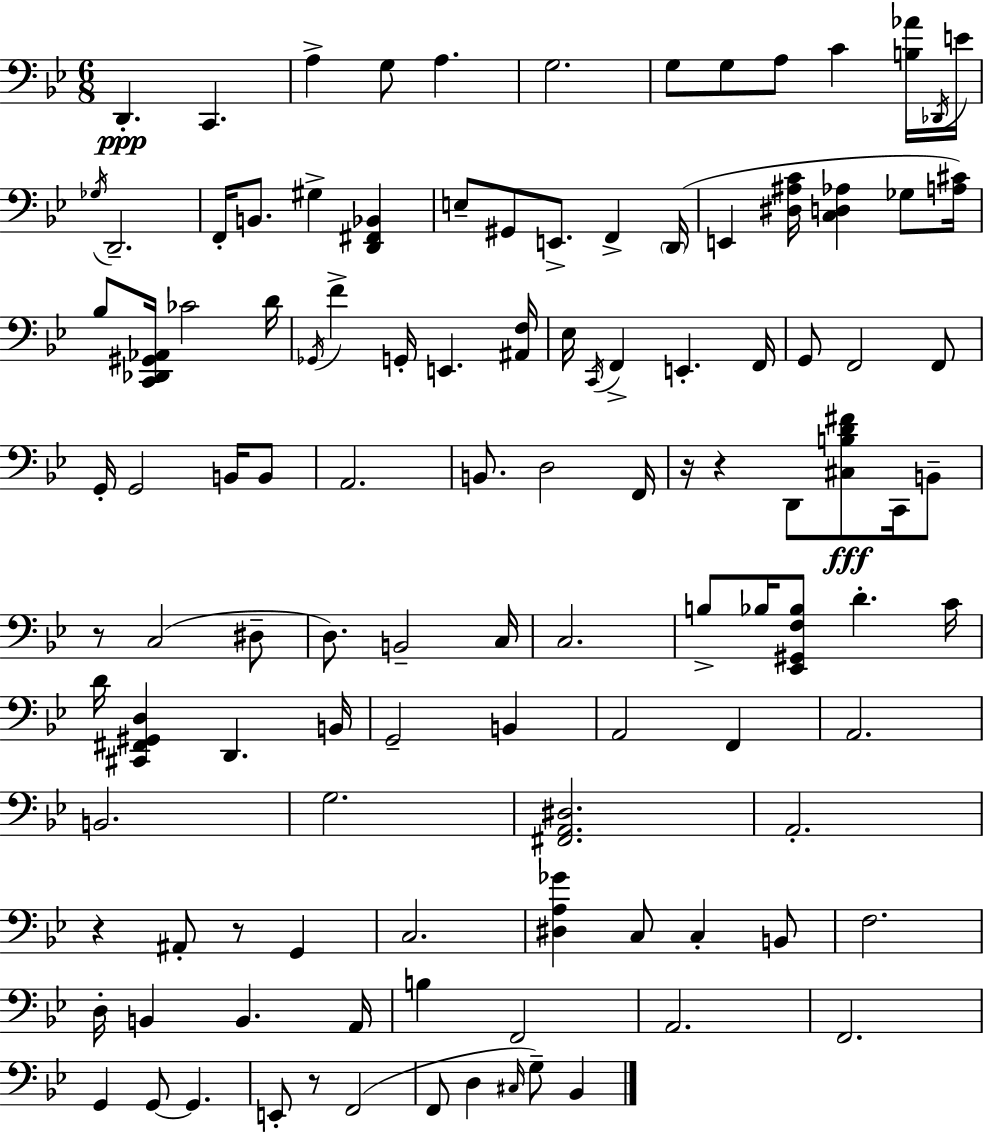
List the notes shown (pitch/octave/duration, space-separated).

D2/q. C2/q. A3/q G3/e A3/q. G3/h. G3/e G3/e A3/e C4/q [B3,Ab4]/s {Db2/s} E4/s {Gb3/s} D2/h. F2/s B2/e. G#3/q [D2,F#2,Bb2]/q E3/e G#2/e E2/e. F2/q D2/s E2/q [D#3,A#3,C4]/s [C3,D3,Ab3]/q Gb3/e [A3,C#4]/s Bb3/e [C2,Db2,G#2,Ab2]/s Cb4/h D4/s {Gb2/s} F4/q G2/s E2/q. [A#2,F3]/s Eb3/s {C2/s} F2/q E2/q. F2/s G2/e F2/h F2/e G2/s G2/h B2/s B2/e A2/h. B2/e. D3/h F2/s R/s R/q D2/e [C#3,B3,D4,F#4]/e C2/s B2/e R/e C3/h D#3/e D3/e. B2/h C3/s C3/h. B3/e Bb3/s [Eb2,G#2,F3,Bb3]/e D4/q. C4/s D4/s [C#2,F#2,G#2,D3]/q D2/q. B2/s G2/h B2/q A2/h F2/q A2/h. B2/h. G3/h. [F#2,A2,D#3]/h. A2/h. R/q A#2/e R/e G2/q C3/h. [D#3,A3,Gb4]/q C3/e C3/q B2/e F3/h. D3/s B2/q B2/q. A2/s B3/q F2/h A2/h. F2/h. G2/q G2/e G2/q. E2/e R/e F2/h F2/e D3/q {C#3/s} G3/e Bb2/q